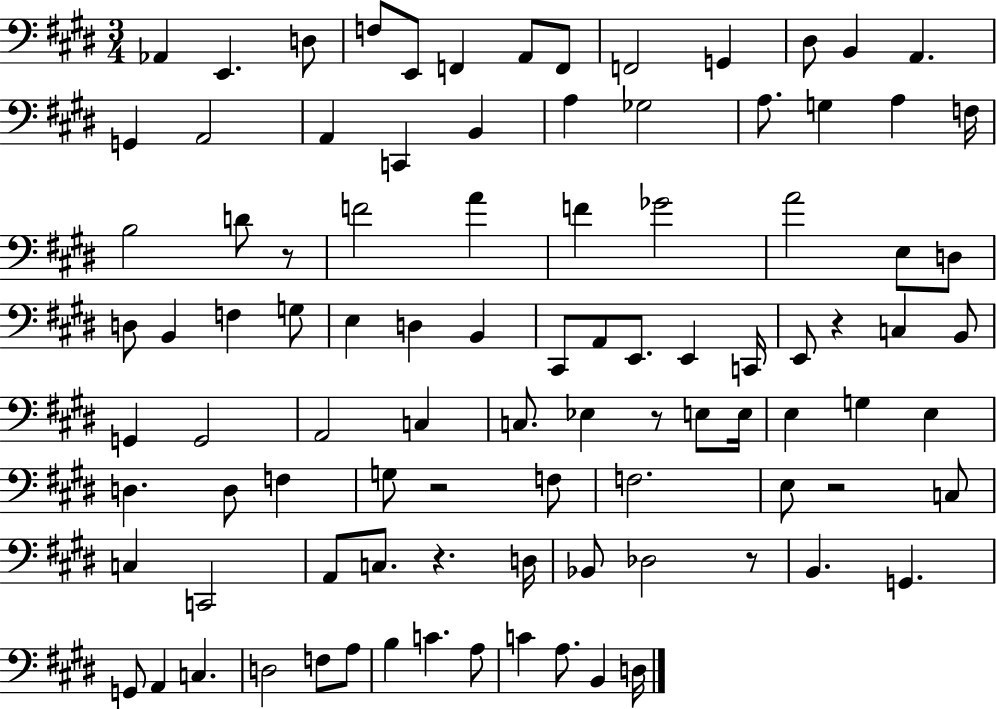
X:1
T:
M:3/4
L:1/8
K:E clef=bass
_A,,2 E,,3 =D, | =F, E,, =F,,2 A,, =F,, | =F,,4 =G,,2 | D, B,,2 A,,3 |
=G,,2 A,,4 | A,,2 =C,,2 B,,2 | A,2 _G,4 | A,3/2 =G,2 A,2 =F,/2 |
B,4 =D z | =F4 A2 | =F2 _G4 | A4 E, =D, |
=D, B,,2 =F,2 =G, | E,2 =D,2 B,,2 | C,, A,, E,,3/2 E,,2 =C,,/2 | E,, z2 =C,2 B,, |
=G,,2 =G,,4 | A,,4 =C,2 | =C,3/2 _E,2 z =E, =E,/2 | E,2 =G,2 E,2 |
=D,3 =D, =F,2 | =G, z4 =F, | =F,6 | E, z4 =C, |
=C,2 =C,,4 | A,, =C,3/2 z3 =D,/2 | _B,, _D,4 z | B,,3 =G,,3 |
=G,, A,,2 =C,3 | =D,4 =F, A, | B,2 =C3 A, | =C2 A,3/2 B,,2 =D,/2 |]